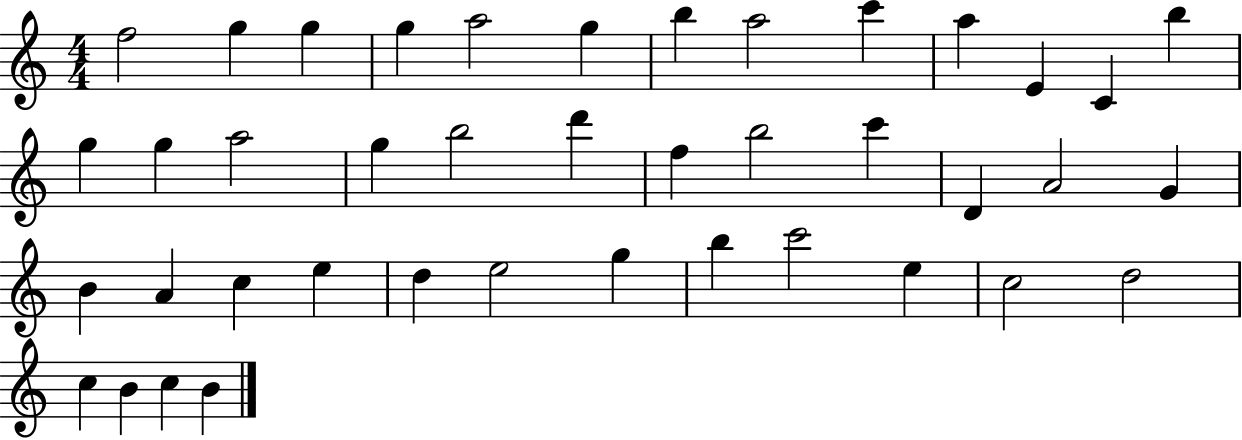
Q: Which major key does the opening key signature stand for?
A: C major